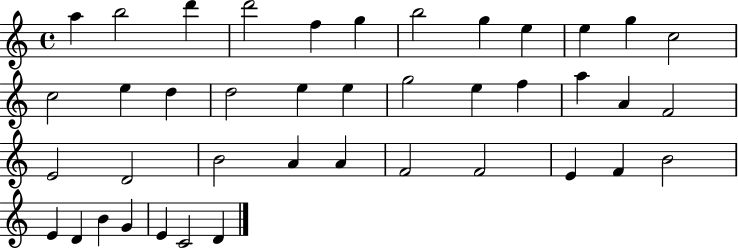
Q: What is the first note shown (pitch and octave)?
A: A5